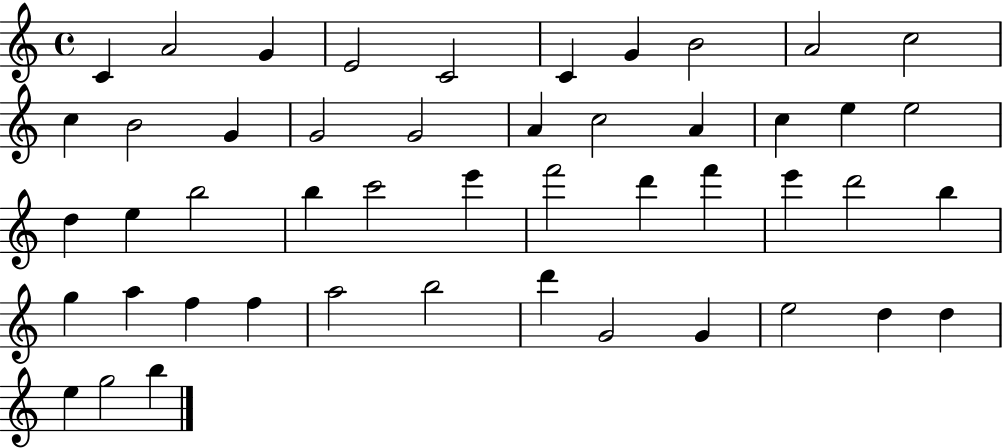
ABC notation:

X:1
T:
M:C
L:1/8
K:C
C2 A4 G2 | E4 C4 | C2 G2 B4 | A4 c4 |
c2 B4 G2 | G4 G4 | A2 c4 A2 | c2 e2 e4 |
d2 e2 b4 | b2 c'4 e'2 | f'4 d'2 f'2 | e'2 d'4 b2 |
g2 a2 f2 f2 | a4 b4 | d'2 G4 G2 | e4 d2 d2 |
e2 g4 b2 |]